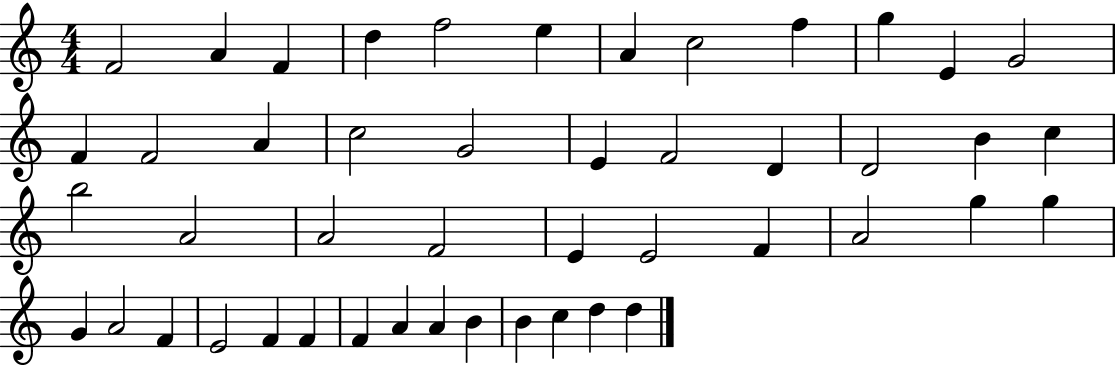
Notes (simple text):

F4/h A4/q F4/q D5/q F5/h E5/q A4/q C5/h F5/q G5/q E4/q G4/h F4/q F4/h A4/q C5/h G4/h E4/q F4/h D4/q D4/h B4/q C5/q B5/h A4/h A4/h F4/h E4/q E4/h F4/q A4/h G5/q G5/q G4/q A4/h F4/q E4/h F4/q F4/q F4/q A4/q A4/q B4/q B4/q C5/q D5/q D5/q